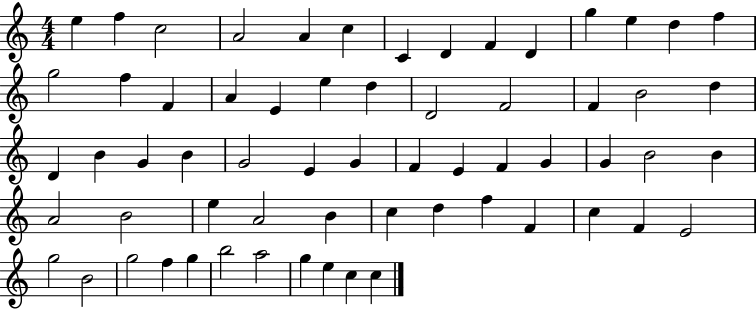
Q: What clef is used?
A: treble